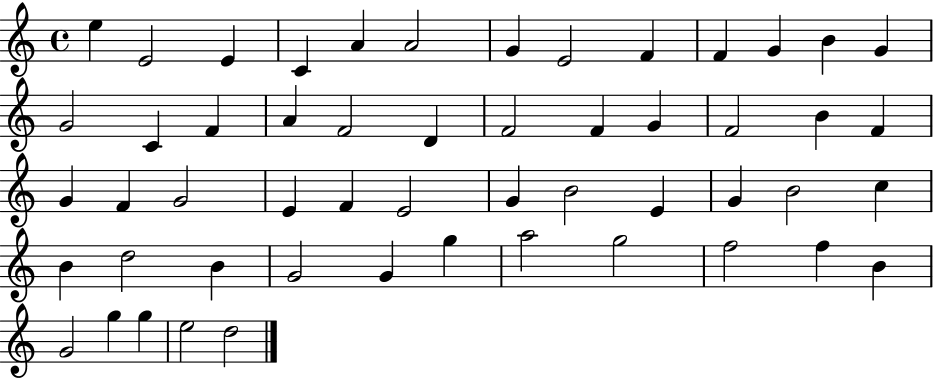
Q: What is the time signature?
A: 4/4